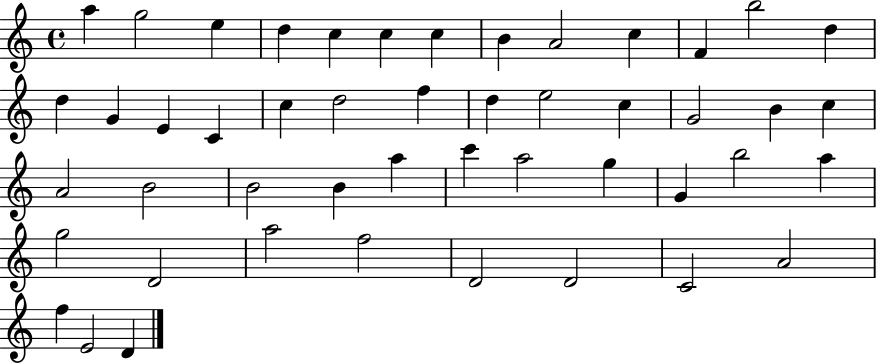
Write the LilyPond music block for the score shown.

{
  \clef treble
  \time 4/4
  \defaultTimeSignature
  \key c \major
  a''4 g''2 e''4 | d''4 c''4 c''4 c''4 | b'4 a'2 c''4 | f'4 b''2 d''4 | \break d''4 g'4 e'4 c'4 | c''4 d''2 f''4 | d''4 e''2 c''4 | g'2 b'4 c''4 | \break a'2 b'2 | b'2 b'4 a''4 | c'''4 a''2 g''4 | g'4 b''2 a''4 | \break g''2 d'2 | a''2 f''2 | d'2 d'2 | c'2 a'2 | \break f''4 e'2 d'4 | \bar "|."
}